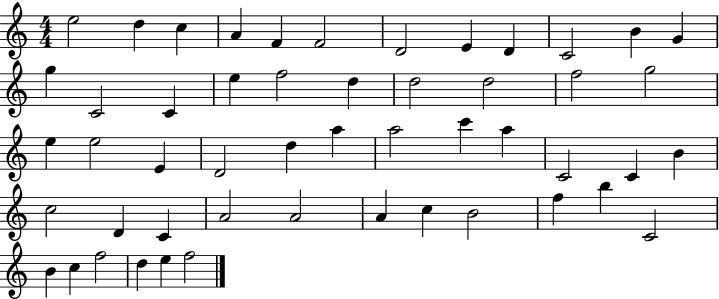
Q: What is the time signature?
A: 4/4